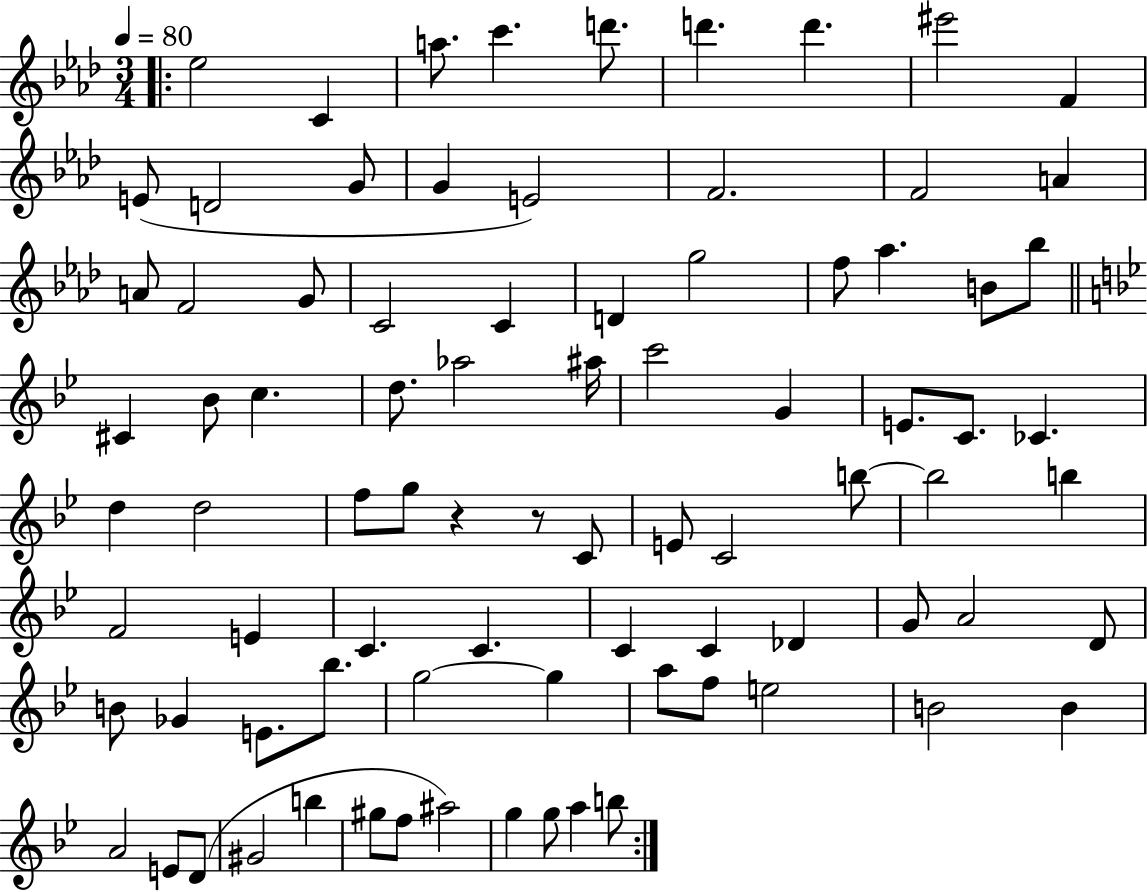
X:1
T:
M:3/4
L:1/8
Q:1/4=80
K:Ab
|: e4 C2 | =a3/2 c'3 =d'3/2 | =d'3 =d'3 | ^e'4 F2 |
(=E =D4 G | G2 =E4) | F6 | F4 =A2 |
=A F4 G | C4 C2 | =D2 g4 | f a3 =B _b ||
K:Bb
^C2 B =c3 | d3/2 _a4 ^a/2 | c'4 G2 | =E3/2 C3/2 _C3 |
d2 d4 | f g z2 z C | =E C4 =b- | =b4 =b2 |
F4 =E2 | C3 C3 | C2 C2 _D2 | G A4 D |
=B _G2 =E3/2 _b3/2 | g4- g2 | a f =e4 | =B4 =B2 |
A4 =E (D | ^G4 =b2 | ^g f ^a4) | g2 g a2 =b :|